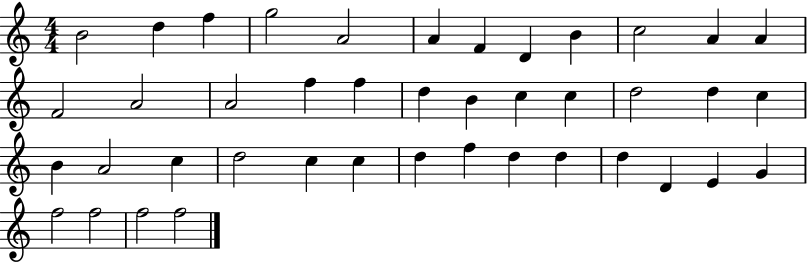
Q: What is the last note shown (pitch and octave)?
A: F5